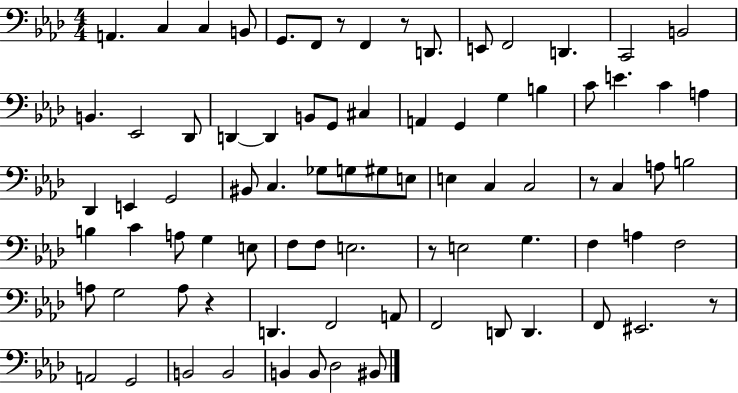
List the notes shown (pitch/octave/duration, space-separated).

A2/q. C3/q C3/q B2/e G2/e. F2/e R/e F2/q R/e D2/e. E2/e F2/h D2/q. C2/h B2/h B2/q. Eb2/h Db2/e D2/q D2/q B2/e G2/e C#3/q A2/q G2/q G3/q B3/q C4/e E4/q. C4/q A3/q Db2/q E2/q G2/h B#2/e C3/q. Gb3/e G3/e G#3/e E3/e E3/q C3/q C3/h R/e C3/q A3/e B3/h B3/q C4/q A3/e G3/q E3/e F3/e F3/e E3/h. R/e E3/h G3/q. F3/q A3/q F3/h A3/e G3/h A3/e R/q D2/q. F2/h A2/e F2/h D2/e D2/q. F2/e E#2/h. R/e A2/h G2/h B2/h B2/h B2/q B2/e Db3/h B#2/e